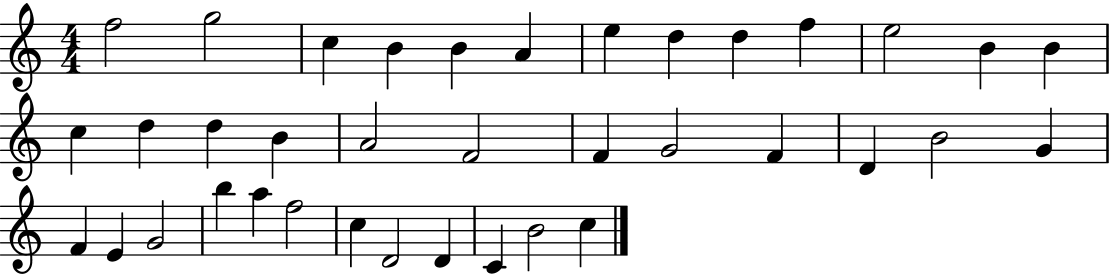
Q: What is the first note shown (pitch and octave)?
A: F5